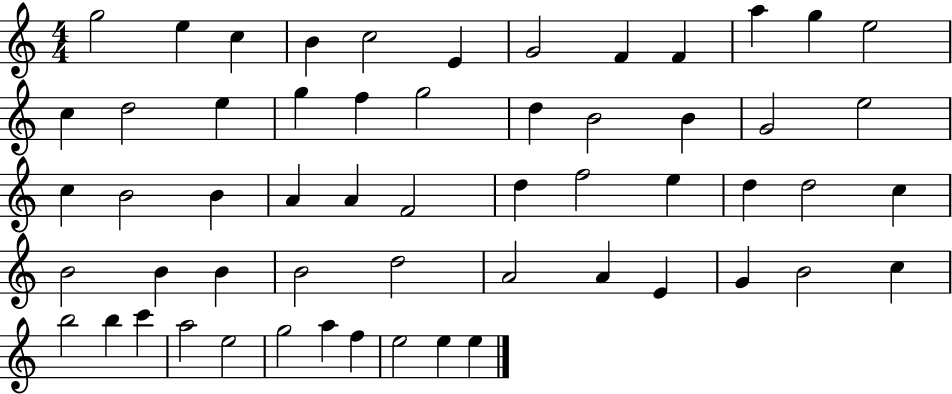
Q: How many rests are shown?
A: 0